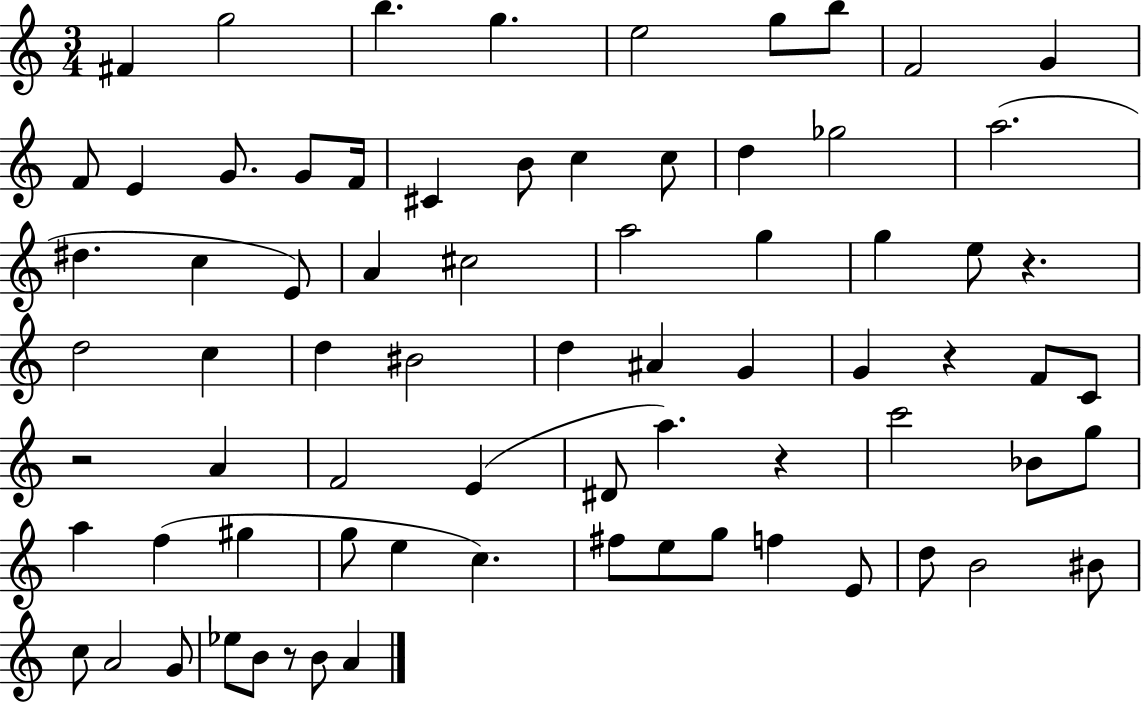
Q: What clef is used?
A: treble